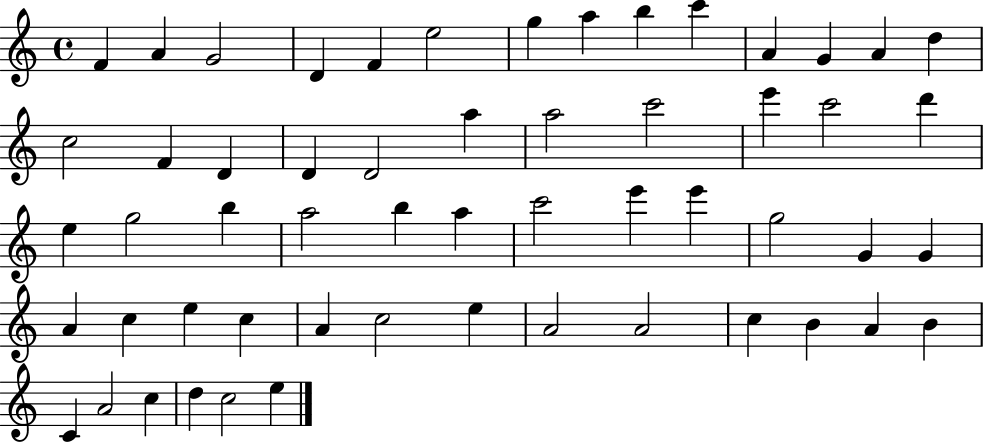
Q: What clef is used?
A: treble